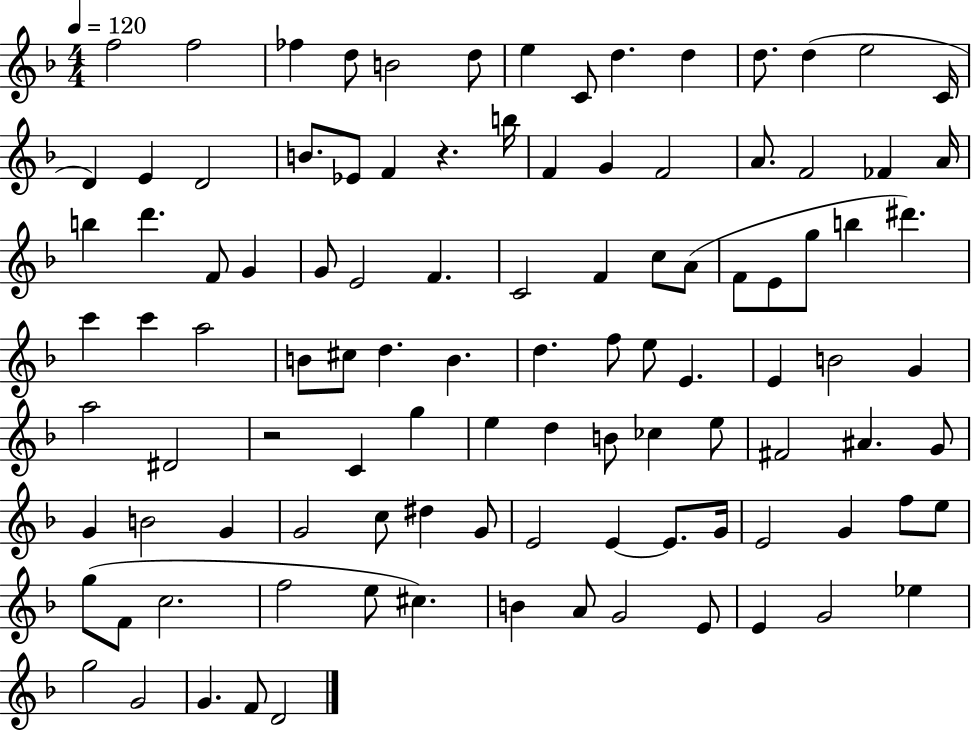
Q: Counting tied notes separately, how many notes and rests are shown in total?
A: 105